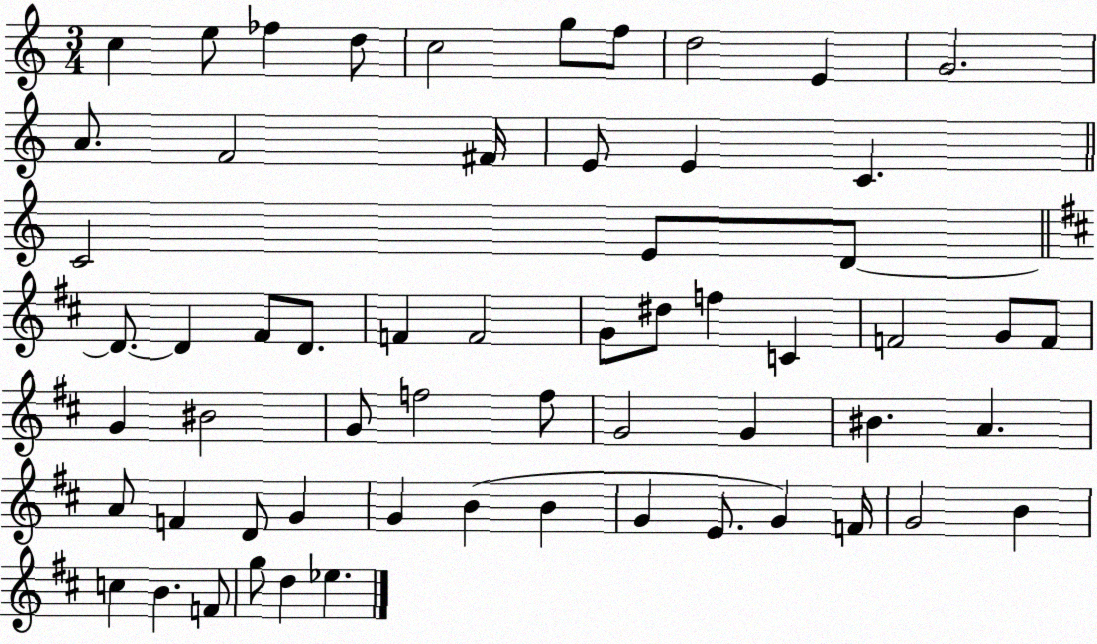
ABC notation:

X:1
T:
M:3/4
L:1/8
K:C
c2 e _f2 d | c4 g f | d4 E2 | G6 |
A3/2 F4 ^F/2 | E E2 C3 ||
K:C
C4 E D- ||
K:D
D3/2- D2 F D3/2 | =F2 =F4 | G ^d =f2 =C2 | =F4 G =F |
G2 ^B4 | G =f4 =f | G4 G2 | ^B3 A3 |
A =F2 D G2 | G2 (B2 B2 | G2 E3/2 G2) =F/2 | G4 B2 |
=c2 B3 =F | g d2 _e3 |]